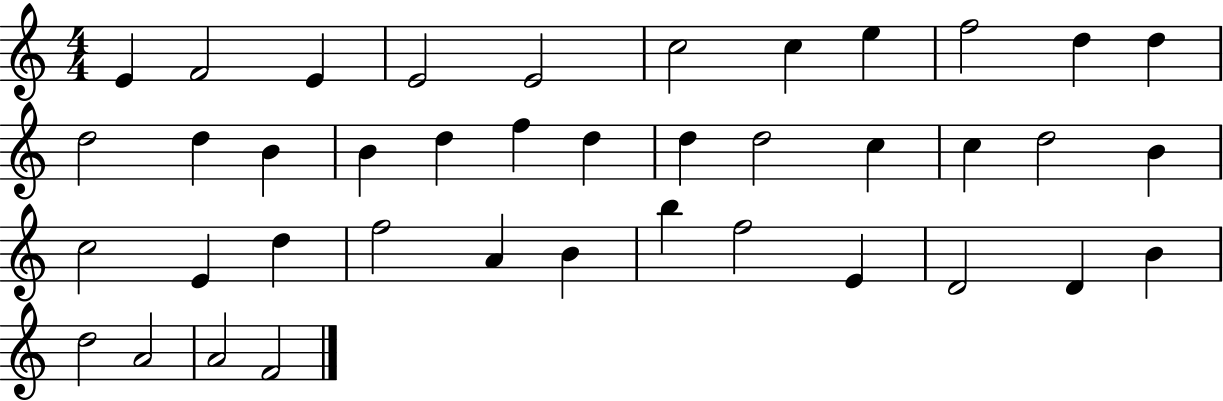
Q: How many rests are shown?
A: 0